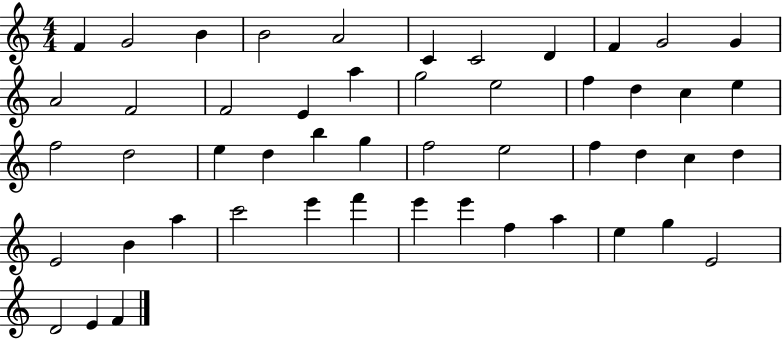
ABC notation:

X:1
T:
M:4/4
L:1/8
K:C
F2 G4 B2 | B4 A4 | C2 C4 D2 | F2 G4 G2 |
A4 F4 | F4 E2 a2 | g4 e4 | f2 d2 c2 e2 |
f4 d4 | e2 d2 b2 g2 | f4 e4 | f2 d2 c2 d2 |
E4 B2 a2 | c'4 e'2 f'2 | e'2 e'2 f2 a2 | e2 g2 E4 |
D4 E2 F2 |]